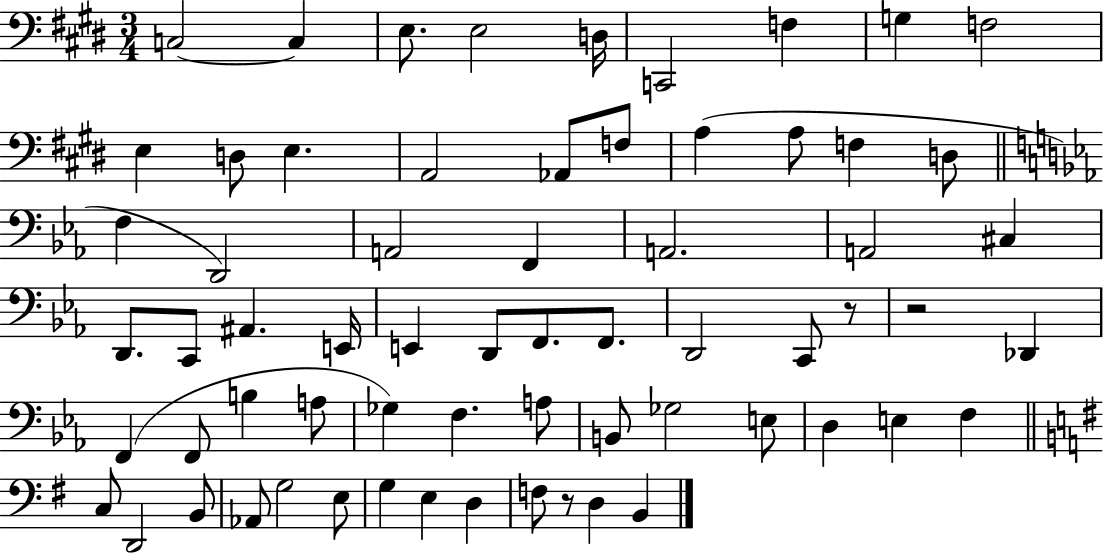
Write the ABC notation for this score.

X:1
T:
M:3/4
L:1/8
K:E clef=bass
=C,4- =C,2 | E,3/2 E,4 =D,/2 | =C,,4 =F,2 | =G,2 =F,4 |
E,2 =D, E,3 | A,,4 _A,, =F, | (A,2 A, =F,2 =D, ||
K:Eb clef=bass
F,2 D,,4) | =A,,4 F,,2 | =A,,6 | =A,,4 ^C,2 |
D,,3/2 C,, ^A,,3 =E,,/2 | =E,,2 D,, F,,3/2 F,,3/2 | D,,4 C,, z | z4 _D,,2 |
(F,,2 F,, =B,2 =A, | _G,2) F,3 =A, | =B,, _G,4 =E, | D,2 =E,2 F,2 ||
K:G clef=bass
C, D,,4 B,, | _A,, G,4 E, | G,2 E,2 D,2 | =F, z D,2 B,,2 |]